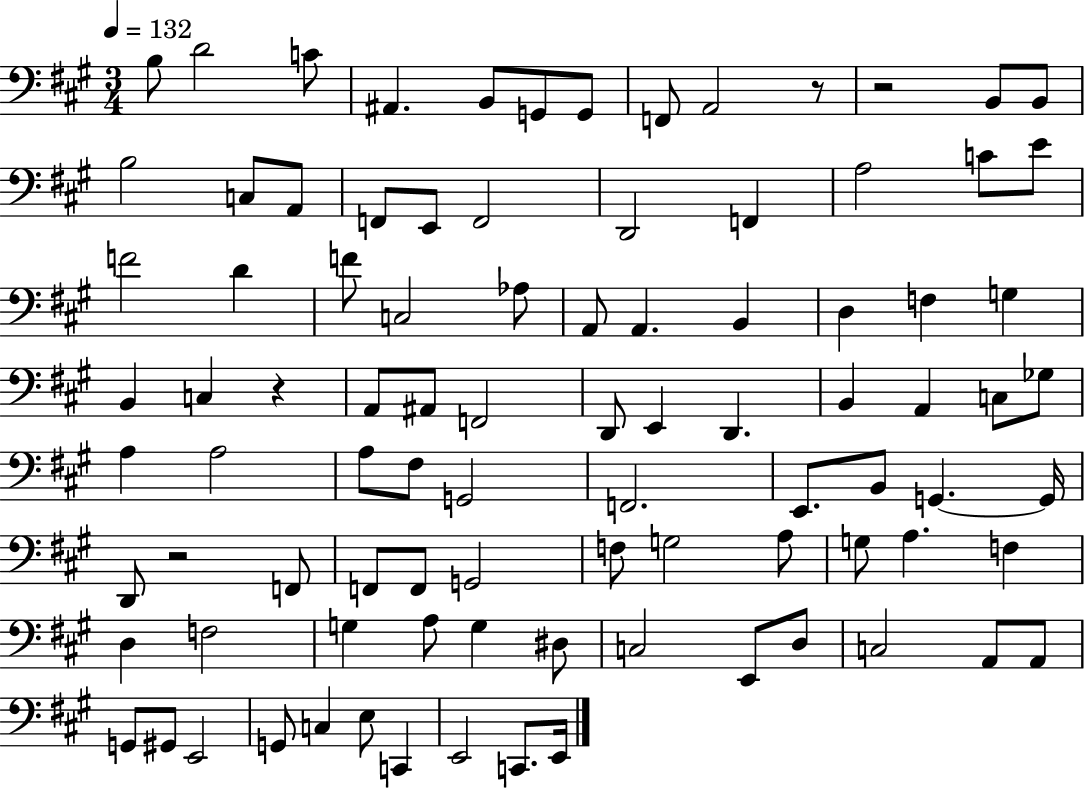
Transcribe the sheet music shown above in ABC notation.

X:1
T:
M:3/4
L:1/8
Q:1/4=132
K:A clef=bass
B, D4 =C | ^A,,3 B,, =G,, =G,, | =F,, A,,4 z | z4 B,, B,, |
B,4 =C, A,, | =F,, E,, =F,,4 | D,,4 =F,,2 | A,4 =C E |
=F4 D2 | =F =C,4 _A, | A,, A,,3 B,,2 | D,2 =F,2 =G,2 |
B,,2 =C,2 z2 | A,, ^A,, =F,,4 | D,, E,,2 D,,3 | B,,2 A,,2 =C, _G, |
A,2 A,4 | A, F, =G,,4 | =F,,6 | E,,3/2 B,, =G,,3- =G,,/2 |
D,, z4 =F,, | =F,, =F,, =G,,4 | =F, =G,4 A, | =G, A,3 =F,2 |
D,2 =F,4 | =G,2 A, =G,2 ^D, | =C,4 E,, D, | =C,4 A,, A,, |
=G,, ^G,, E,,4 | =G,, =C,2 E, =C,,2 | E,,4 =C,,3/2 E,,/2 |]